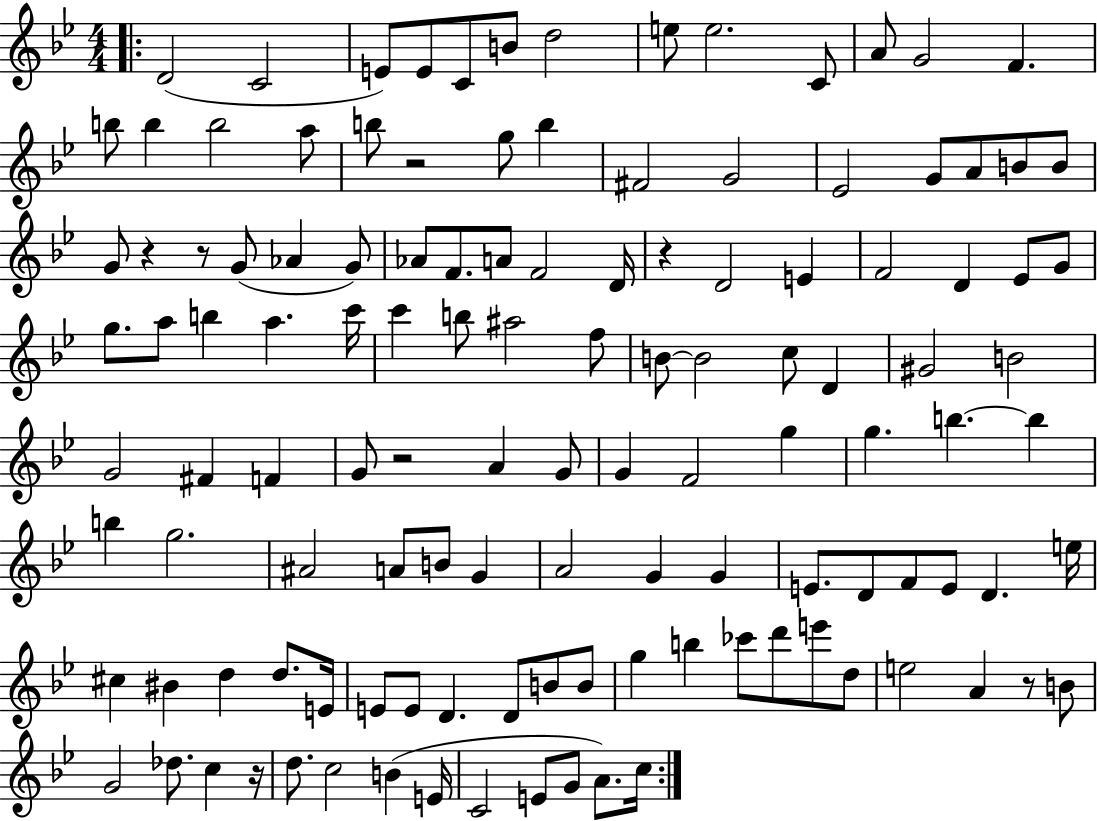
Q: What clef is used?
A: treble